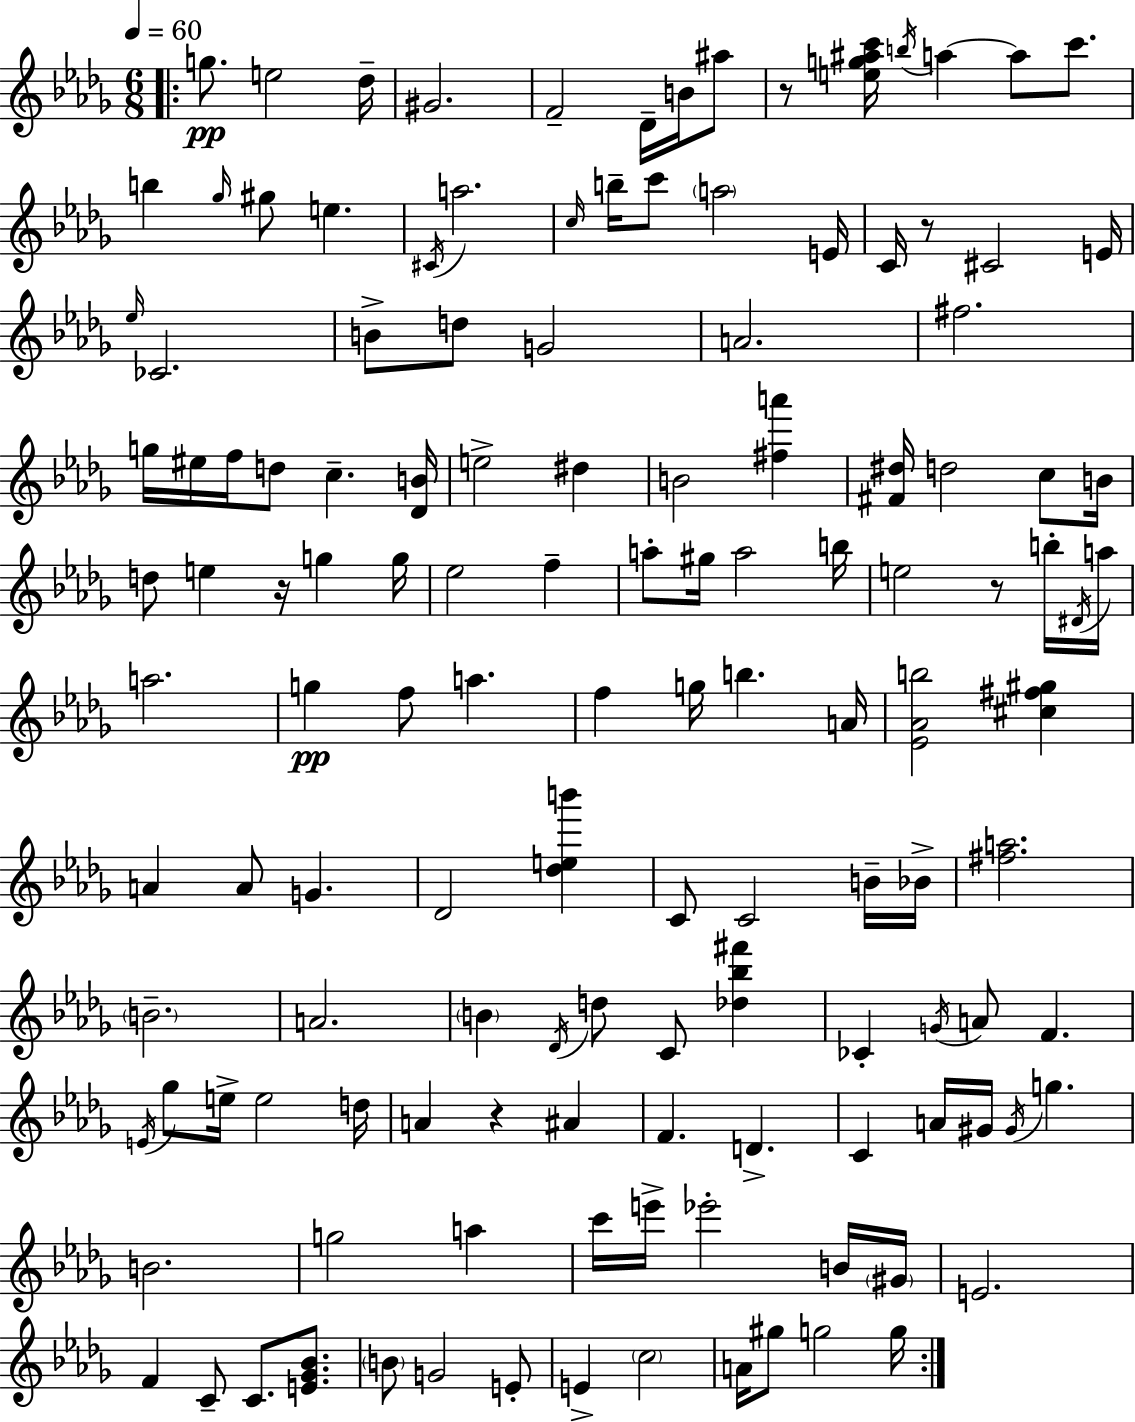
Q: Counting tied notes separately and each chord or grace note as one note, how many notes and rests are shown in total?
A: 134